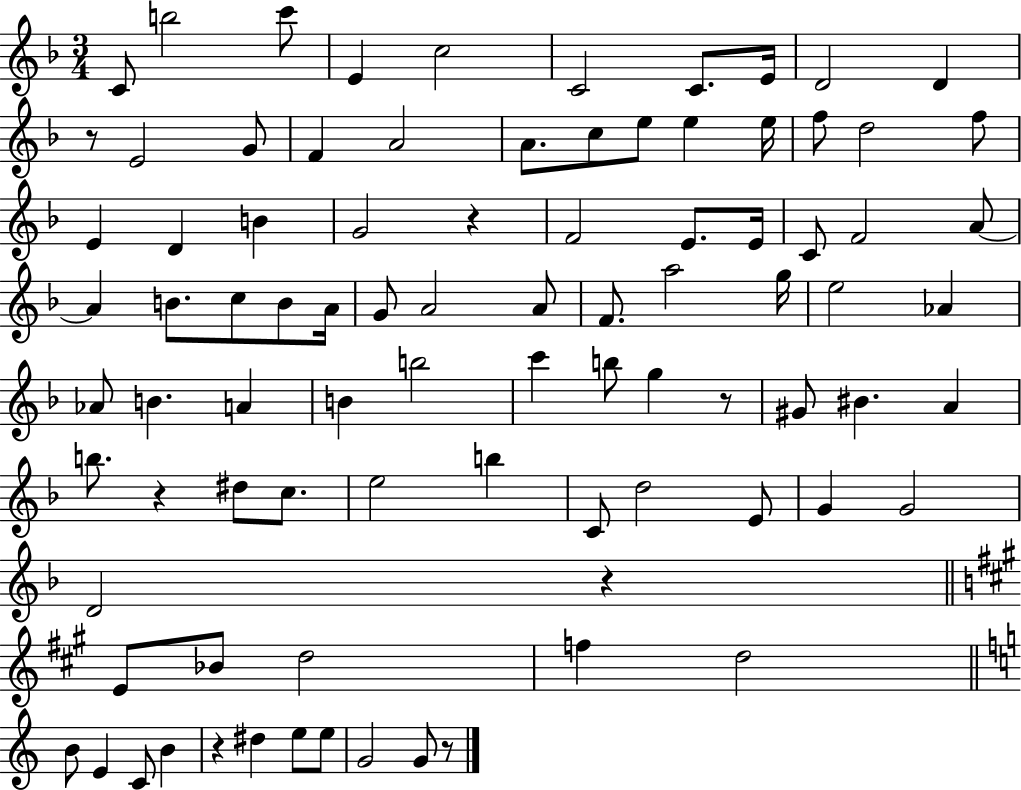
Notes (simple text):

C4/e B5/h C6/e E4/q C5/h C4/h C4/e. E4/s D4/h D4/q R/e E4/h G4/e F4/q A4/h A4/e. C5/e E5/e E5/q E5/s F5/e D5/h F5/e E4/q D4/q B4/q G4/h R/q F4/h E4/e. E4/s C4/e F4/h A4/e A4/q B4/e. C5/e B4/e A4/s G4/e A4/h A4/e F4/e. A5/h G5/s E5/h Ab4/q Ab4/e B4/q. A4/q B4/q B5/h C6/q B5/e G5/q R/e G#4/e B#4/q. A4/q B5/e. R/q D#5/e C5/e. E5/h B5/q C4/e D5/h E4/e G4/q G4/h D4/h R/q E4/e Bb4/e D5/h F5/q D5/h B4/e E4/q C4/e B4/q R/q D#5/q E5/e E5/e G4/h G4/e R/e